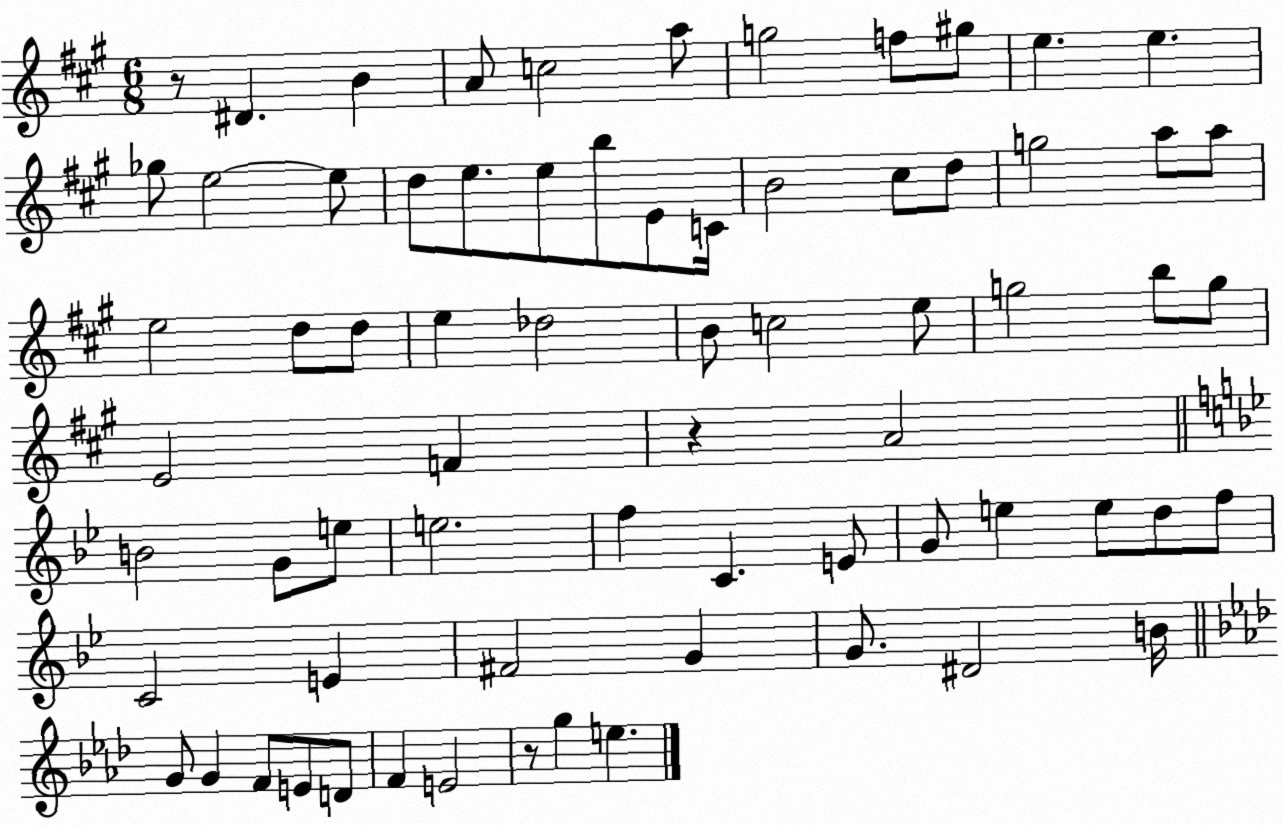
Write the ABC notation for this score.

X:1
T:
M:6/8
L:1/8
K:A
z ^D3 B2 | A =c4 a | =g4 =f ^g | e3 e3 |
_g e4- e | d e3/2 e b E =C/2 | B4 c d | =g4 a a |
e4 d d | e2 _d4 | B =c4 e | =g4 b =g |
E4 =F2 | z2 A4 ||
K:Bb
=B4 G =e | =e6 | f2 C3 =E | G =e2 =e d f |
C4 =E2 | ^F4 G2 | G3/2 ^D4 =B/2 ||
K:Ab
G G2 F =E =D | F2 =E4 | z g2 =e3 |]